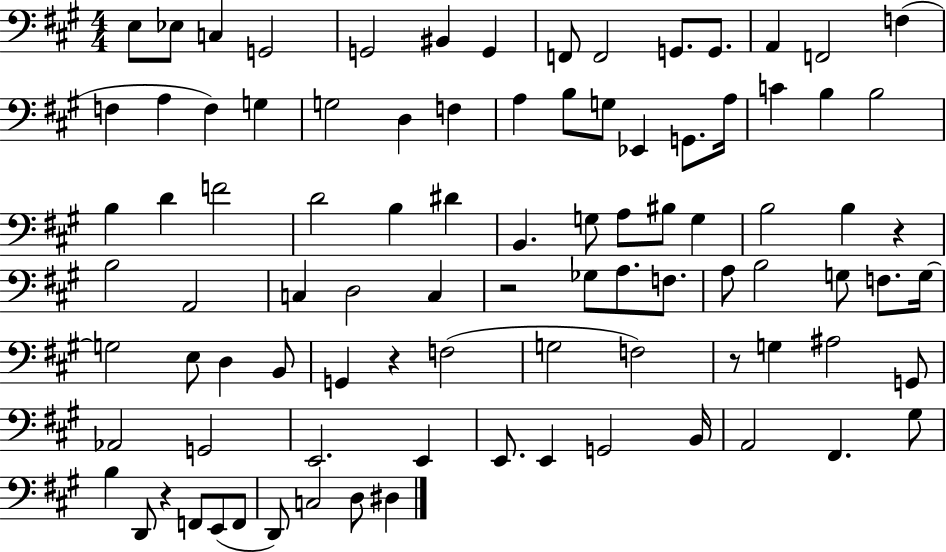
E3/e Eb3/e C3/q G2/h G2/h B#2/q G2/q F2/e F2/h G2/e. G2/e. A2/q F2/h F3/q F3/q A3/q F3/q G3/q G3/h D3/q F3/q A3/q B3/e G3/e Eb2/q G2/e. A3/s C4/q B3/q B3/h B3/q D4/q F4/h D4/h B3/q D#4/q B2/q. G3/e A3/e B#3/e G3/q B3/h B3/q R/q B3/h A2/h C3/q D3/h C3/q R/h Gb3/e A3/e. F3/e. A3/e B3/h G3/e F3/e. G3/s G3/h E3/e D3/q B2/e G2/q R/q F3/h G3/h F3/h R/e G3/q A#3/h G2/e Ab2/h G2/h E2/h. E2/q E2/e. E2/q G2/h B2/s A2/h F#2/q. G#3/e B3/q D2/e R/q F2/e E2/e F2/e D2/e C3/h D3/e D#3/q